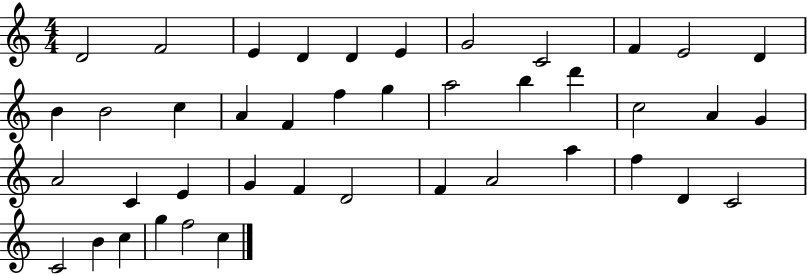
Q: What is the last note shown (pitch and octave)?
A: C5